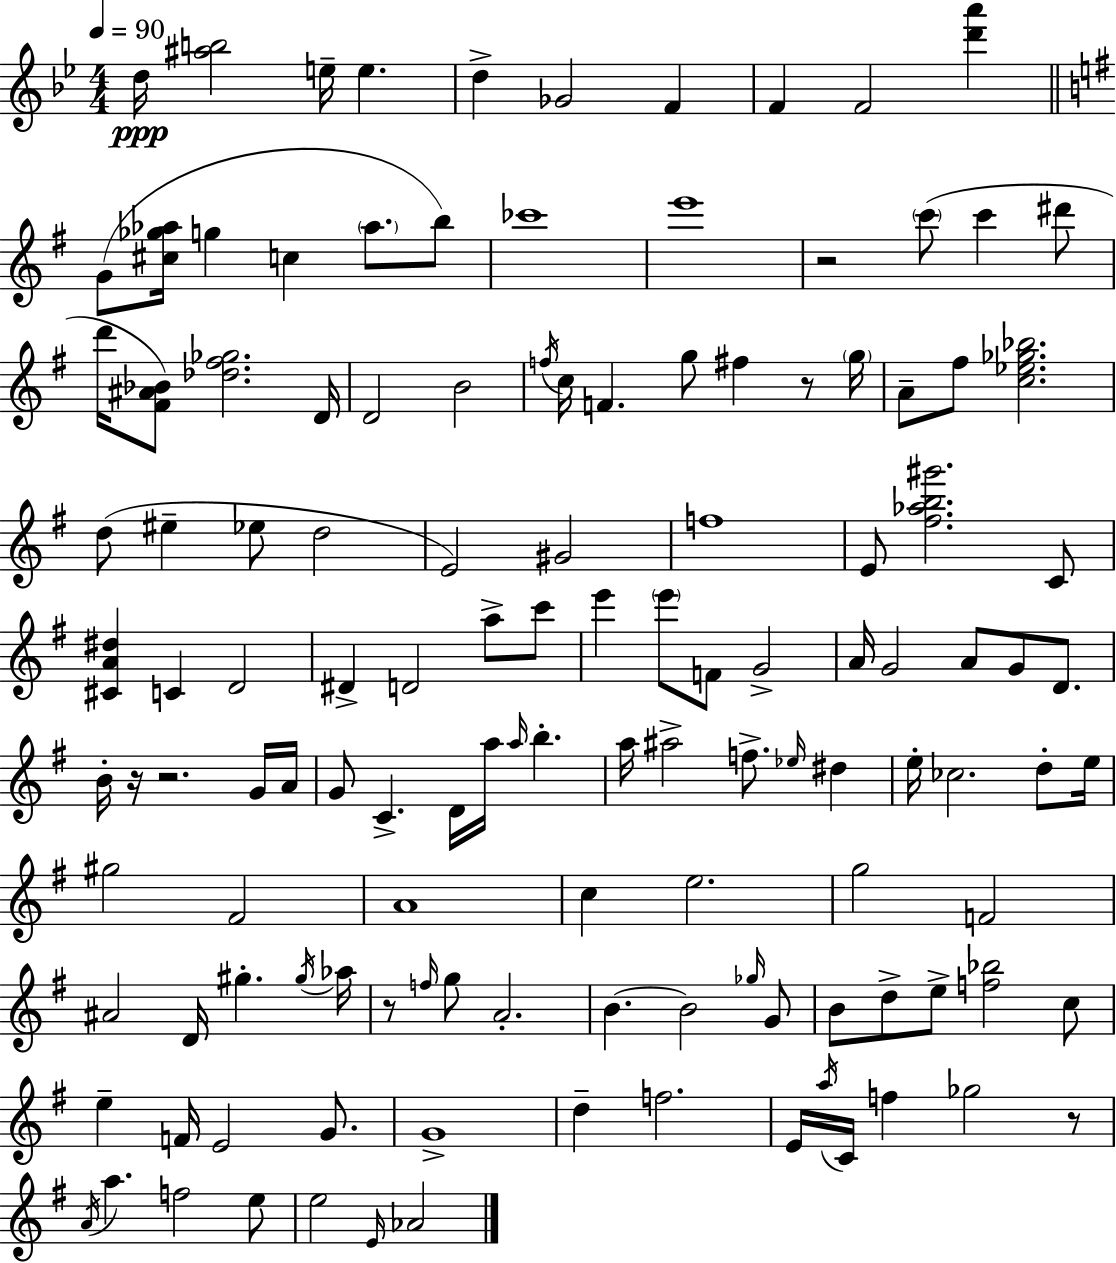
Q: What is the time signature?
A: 4/4